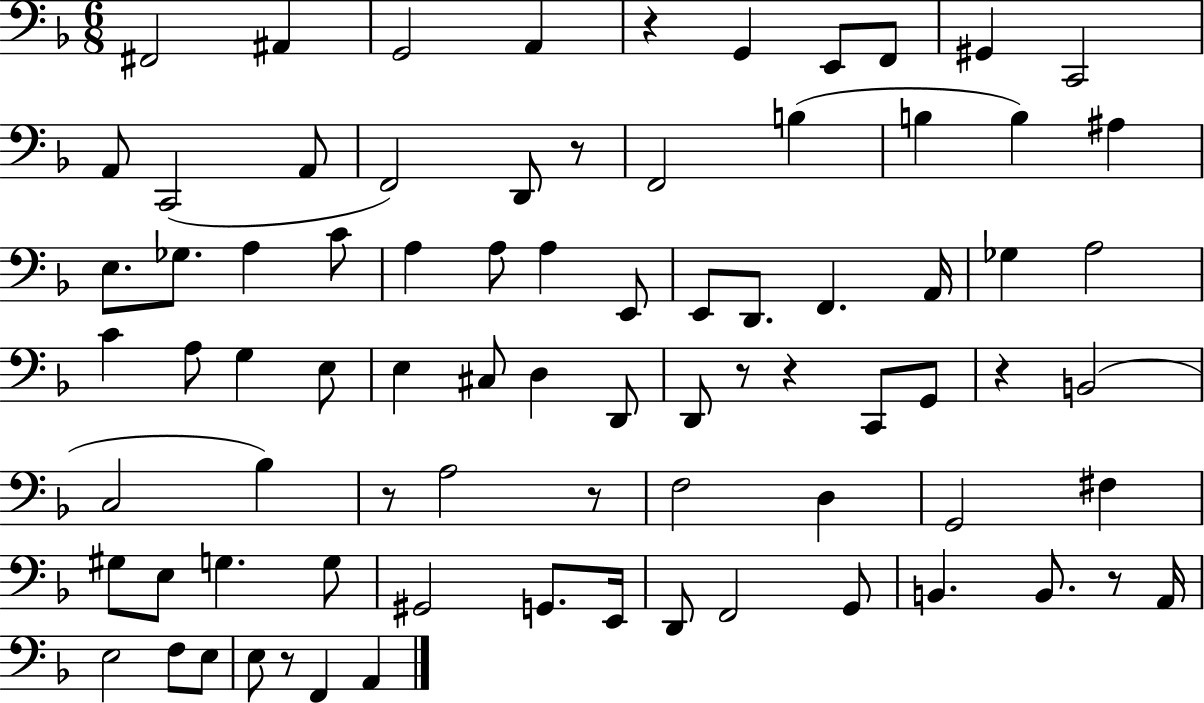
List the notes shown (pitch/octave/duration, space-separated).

F#2/h A#2/q G2/h A2/q R/q G2/q E2/e F2/e G#2/q C2/h A2/e C2/h A2/e F2/h D2/e R/e F2/h B3/q B3/q B3/q A#3/q E3/e. Gb3/e. A3/q C4/e A3/q A3/e A3/q E2/e E2/e D2/e. F2/q. A2/s Gb3/q A3/h C4/q A3/e G3/q E3/e E3/q C#3/e D3/q D2/e D2/e R/e R/q C2/e G2/e R/q B2/h C3/h Bb3/q R/e A3/h R/e F3/h D3/q G2/h F#3/q G#3/e E3/e G3/q. G3/e G#2/h G2/e. E2/s D2/e F2/h G2/e B2/q. B2/e. R/e A2/s E3/h F3/e E3/e E3/e R/e F2/q A2/q